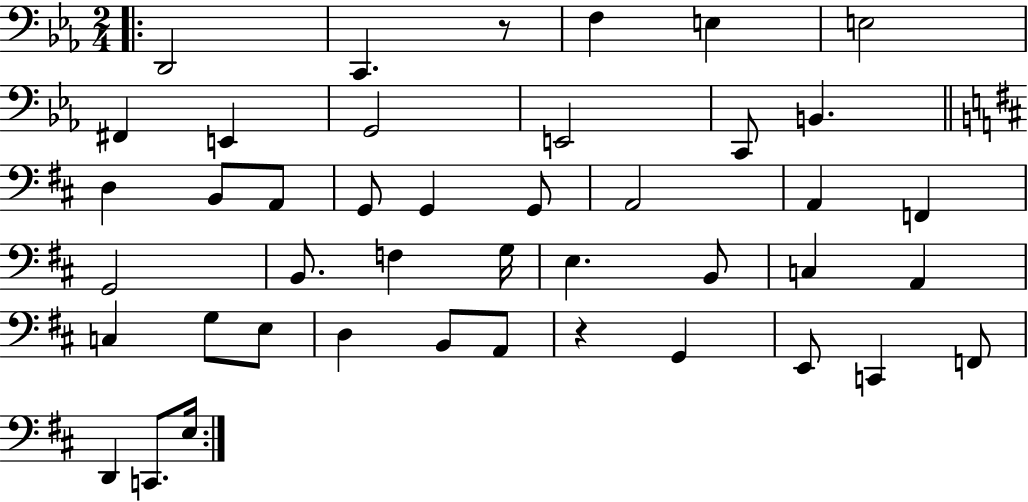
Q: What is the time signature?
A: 2/4